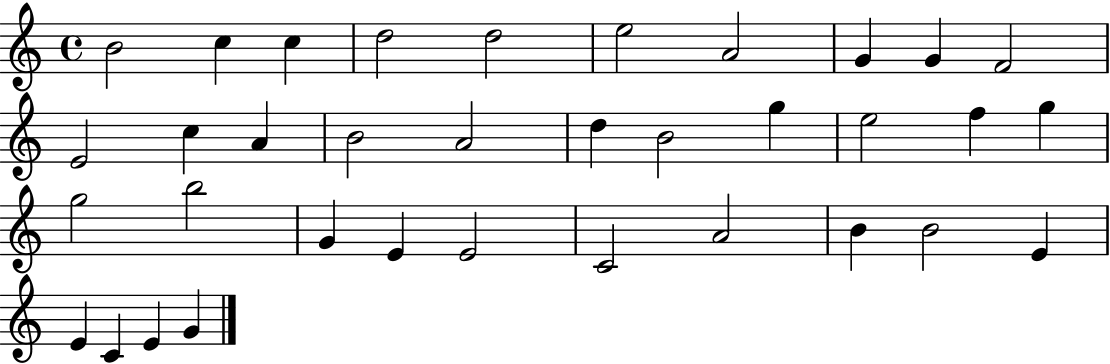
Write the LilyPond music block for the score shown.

{
  \clef treble
  \time 4/4
  \defaultTimeSignature
  \key c \major
  b'2 c''4 c''4 | d''2 d''2 | e''2 a'2 | g'4 g'4 f'2 | \break e'2 c''4 a'4 | b'2 a'2 | d''4 b'2 g''4 | e''2 f''4 g''4 | \break g''2 b''2 | g'4 e'4 e'2 | c'2 a'2 | b'4 b'2 e'4 | \break e'4 c'4 e'4 g'4 | \bar "|."
}